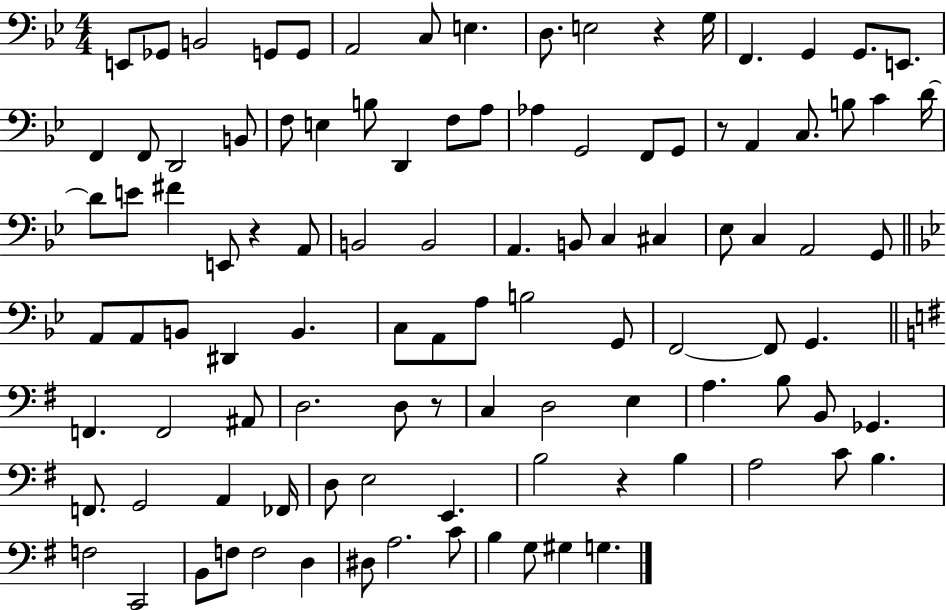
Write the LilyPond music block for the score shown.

{
  \clef bass
  \numericTimeSignature
  \time 4/4
  \key bes \major
  e,8 ges,8 b,2 g,8 g,8 | a,2 c8 e4. | d8. e2 r4 g16 | f,4. g,4 g,8. e,8. | \break f,4 f,8 d,2 b,8 | f8 e4 b8 d,4 f8 a8 | aes4 g,2 f,8 g,8 | r8 a,4 c8. b8 c'4 d'16~ | \break d'8 e'8 fis'4 e,8 r4 a,8 | b,2 b,2 | a,4. b,8 c4 cis4 | ees8 c4 a,2 g,8 | \break \bar "||" \break \key bes \major a,8 a,8 b,8 dis,4 b,4. | c8 a,8 a8 b2 g,8 | f,2~ f,8 g,4. | \bar "||" \break \key e \minor f,4. f,2 ais,8 | d2. d8 r8 | c4 d2 e4 | a4. b8 b,8 ges,4. | \break f,8. g,2 a,4 fes,16 | d8 e2 e,4. | b2 r4 b4 | a2 c'8 b4. | \break f2 c,2 | b,8 f8 f2 d4 | dis8 a2. c'8 | b4 g8 gis4 g4. | \break \bar "|."
}